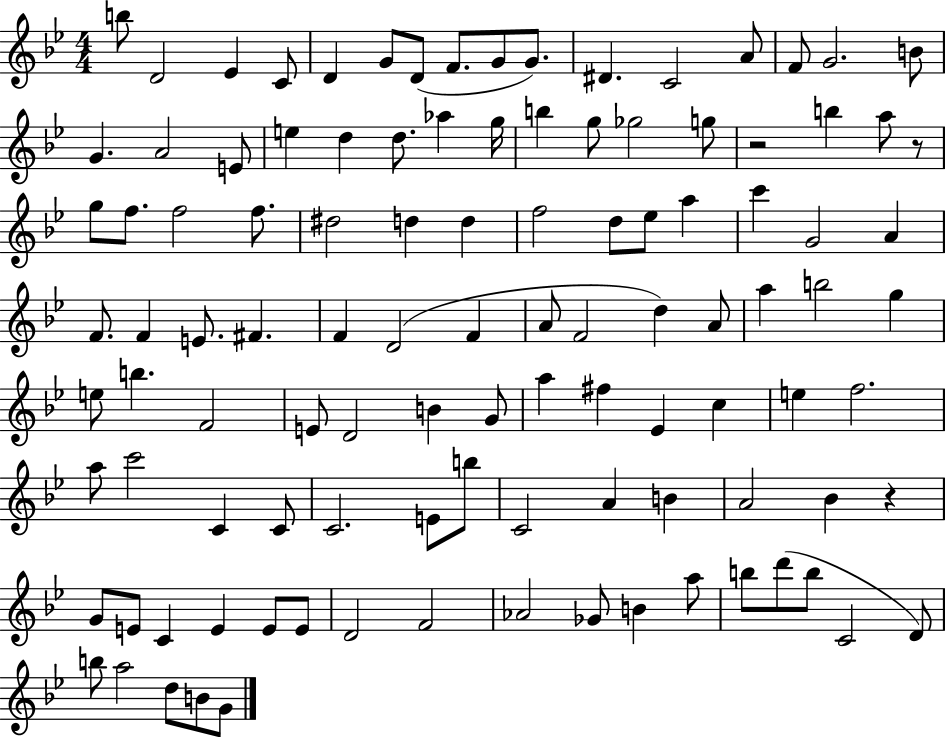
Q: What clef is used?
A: treble